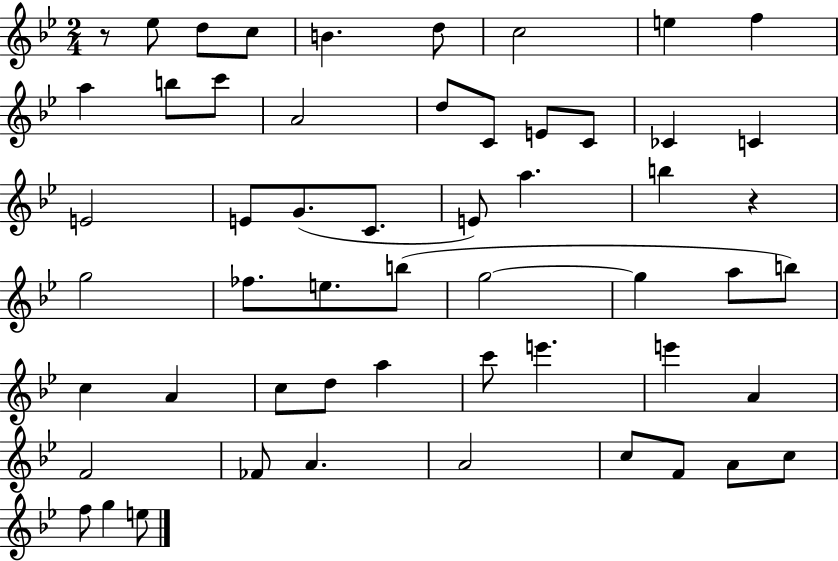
{
  \clef treble
  \numericTimeSignature
  \time 2/4
  \key bes \major
  r8 ees''8 d''8 c''8 | b'4. d''8 | c''2 | e''4 f''4 | \break a''4 b''8 c'''8 | a'2 | d''8 c'8 e'8 c'8 | ces'4 c'4 | \break e'2 | e'8 g'8.( c'8. | e'8) a''4. | b''4 r4 | \break g''2 | fes''8. e''8. b''8( | g''2~ | g''4 a''8 b''8) | \break c''4 a'4 | c''8 d''8 a''4 | c'''8 e'''4. | e'''4 a'4 | \break f'2 | fes'8 a'4. | a'2 | c''8 f'8 a'8 c''8 | \break f''8 g''4 e''8 | \bar "|."
}